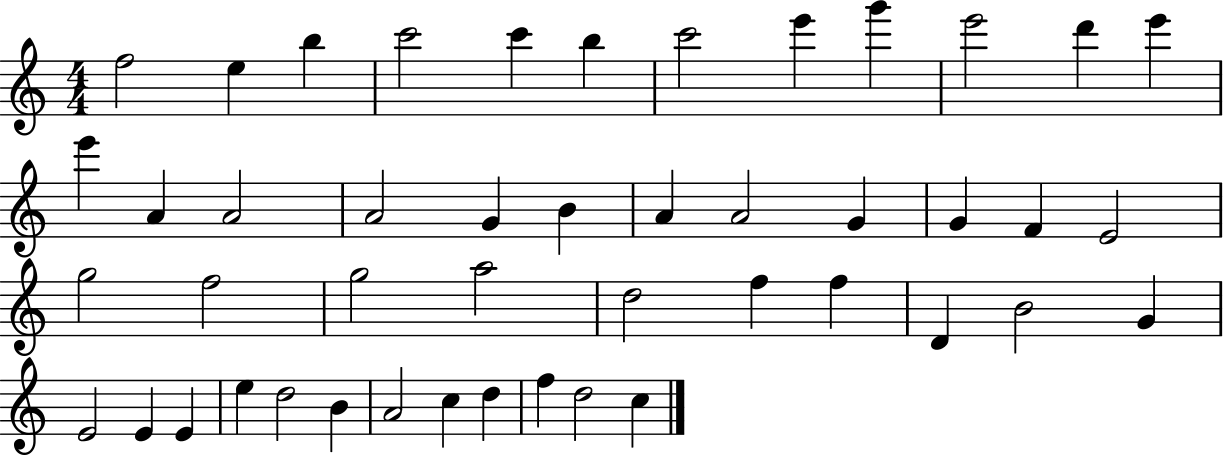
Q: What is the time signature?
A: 4/4